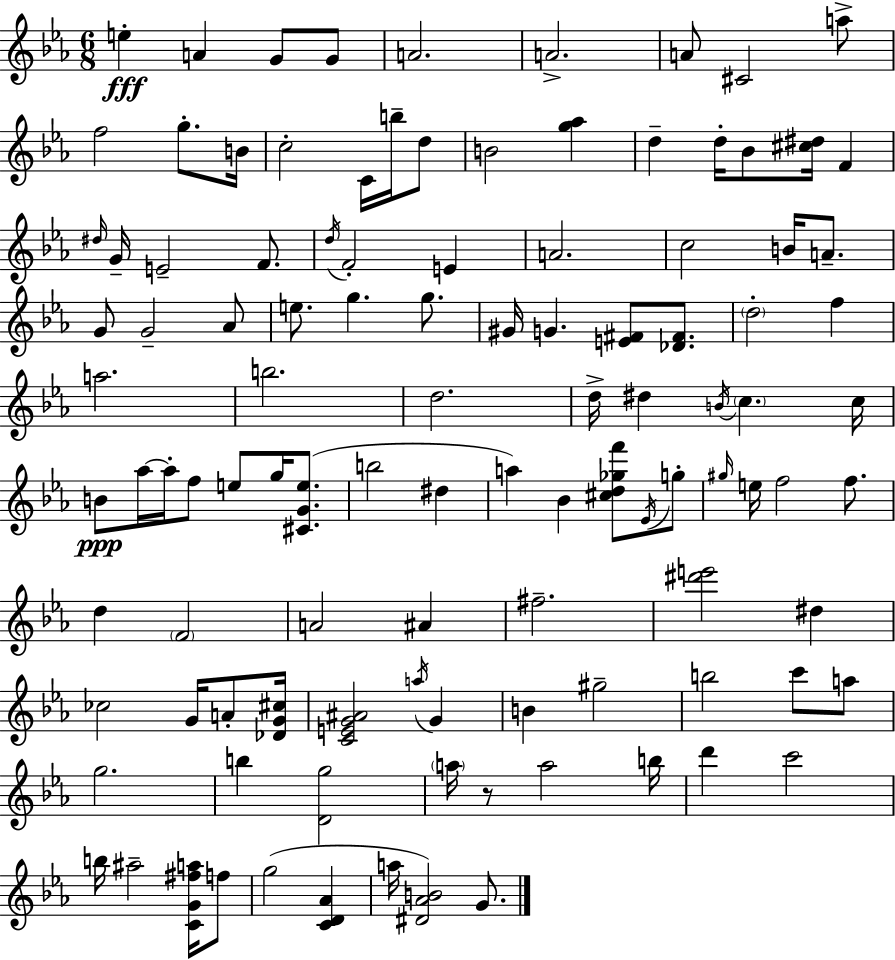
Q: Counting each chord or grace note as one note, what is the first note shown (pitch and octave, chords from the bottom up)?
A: E5